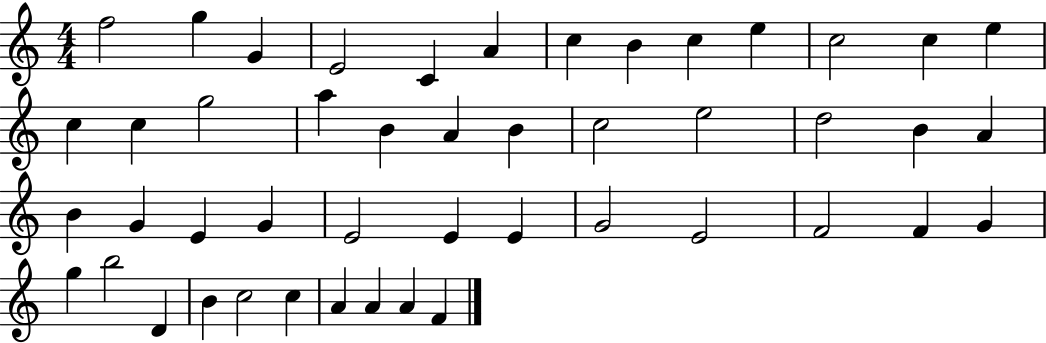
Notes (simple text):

F5/h G5/q G4/q E4/h C4/q A4/q C5/q B4/q C5/q E5/q C5/h C5/q E5/q C5/q C5/q G5/h A5/q B4/q A4/q B4/q C5/h E5/h D5/h B4/q A4/q B4/q G4/q E4/q G4/q E4/h E4/q E4/q G4/h E4/h F4/h F4/q G4/q G5/q B5/h D4/q B4/q C5/h C5/q A4/q A4/q A4/q F4/q